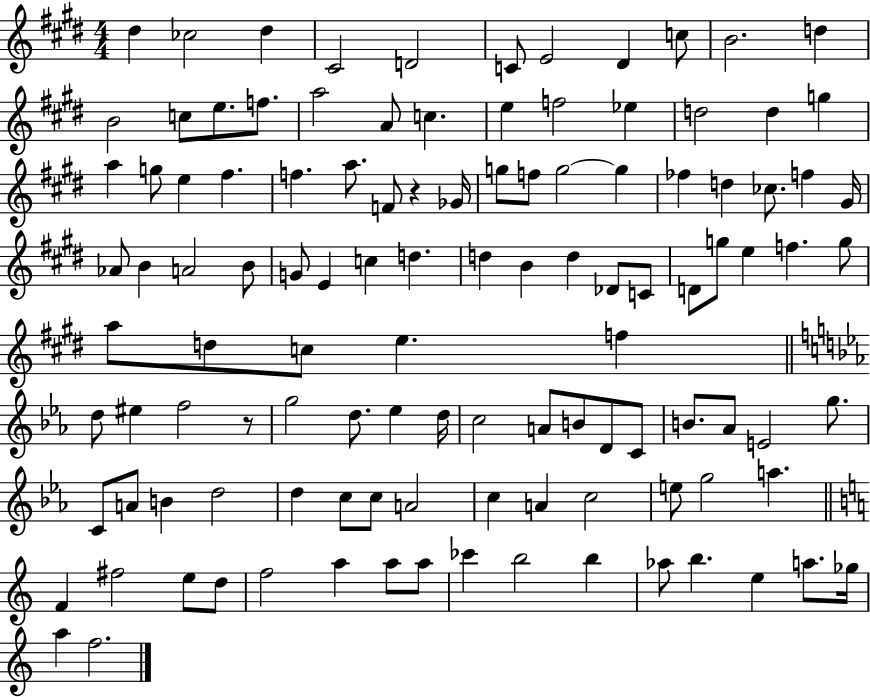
D#5/q Cb5/h D#5/q C#4/h D4/h C4/e E4/h D#4/q C5/e B4/h. D5/q B4/h C5/e E5/e. F5/e. A5/h A4/e C5/q. E5/q F5/h Eb5/q D5/h D5/q G5/q A5/q G5/e E5/q F#5/q. F5/q. A5/e. F4/e R/q Gb4/s G5/e F5/e G5/h G5/q Fb5/q D5/q Cb5/e. F5/q G#4/s Ab4/e B4/q A4/h B4/e G4/e E4/q C5/q D5/q. D5/q B4/q D5/q Db4/e C4/e D4/e G5/e E5/q F5/q. G5/e A5/e D5/e C5/e E5/q. F5/q D5/e E#5/q F5/h R/e G5/h D5/e. Eb5/q D5/s C5/h A4/e B4/e D4/e C4/e B4/e. Ab4/e E4/h G5/e. C4/e A4/e B4/q D5/h D5/q C5/e C5/e A4/h C5/q A4/q C5/h E5/e G5/h A5/q. F4/q F#5/h E5/e D5/e F5/h A5/q A5/e A5/e Cb6/q B5/h B5/q Ab5/e B5/q. E5/q A5/e. Gb5/s A5/q F5/h.